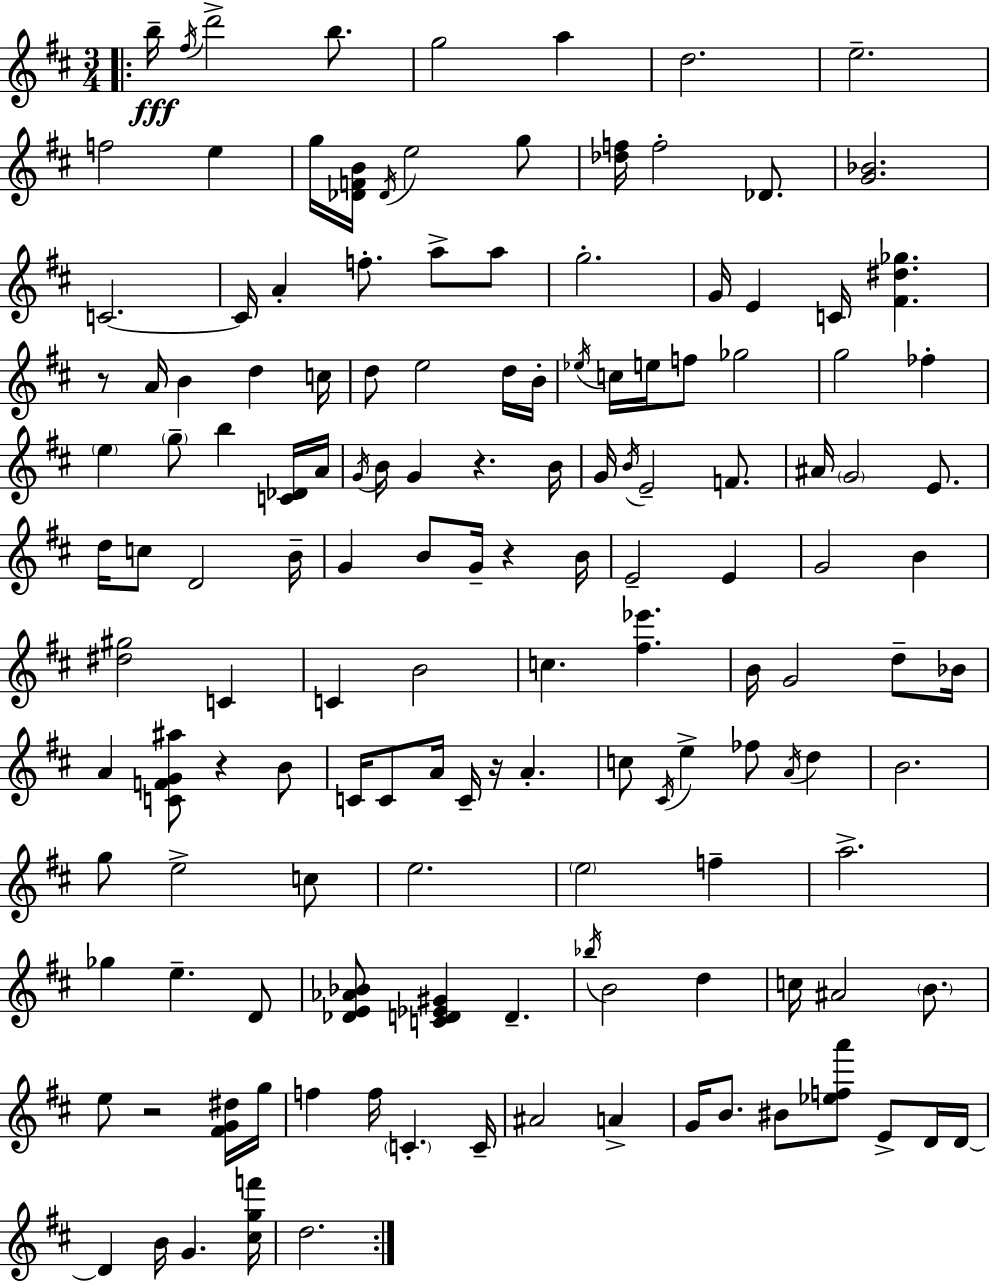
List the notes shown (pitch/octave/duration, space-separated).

B5/s {F#5/s} D6/h B5/e. G5/h A5/q D5/h. E5/h. F5/h E5/q G5/s [Db4,F4,B4]/s {Db4/s} E5/h G5/e [Db5,F5]/s F5/h Db4/e. [G4,Bb4]/h. C4/h. C4/s A4/q F5/e. A5/e A5/e G5/h. G4/s E4/q C4/s [F#4,D#5,Gb5]/q. R/e A4/s B4/q D5/q C5/s D5/e E5/h D5/s B4/s {Eb5/s} C5/s E5/s F5/e Gb5/h G5/h Fb5/q E5/q G5/e B5/q [C4,Db4]/s A4/s {G4/s} B4/s G4/q R/q. B4/s G4/s {B4/s} E4/h F4/e. A#4/s G4/h E4/e. D5/s C5/e D4/h B4/s G4/q B4/e G4/s R/q B4/s E4/h E4/q G4/h B4/q [D#5,G#5]/h C4/q C4/q B4/h C5/q. [F#5,Eb6]/q. B4/s G4/h D5/e Bb4/s A4/q [C4,F4,G4,A#5]/e R/q B4/e C4/s C4/e A4/s C4/s R/s A4/q. C5/e {C#4/s} E5/q Fb5/e {A4/s} D5/q B4/h. G5/e E5/h C5/e E5/h. E5/h F5/q A5/h. Gb5/q E5/q. D4/e [Db4,E4,Ab4,Bb4]/e [C4,D4,Eb4,G#4]/q D4/q. {Bb5/s} B4/h D5/q C5/s A#4/h B4/e. E5/e R/h [F#4,G4,D#5]/s G5/s F5/q F5/s C4/q. C4/s A#4/h A4/q G4/s B4/e. B#4/e [Eb5,F5,A6]/e E4/e D4/s D4/s D4/q B4/s G4/q. [C#5,G5,F6]/s D5/h.